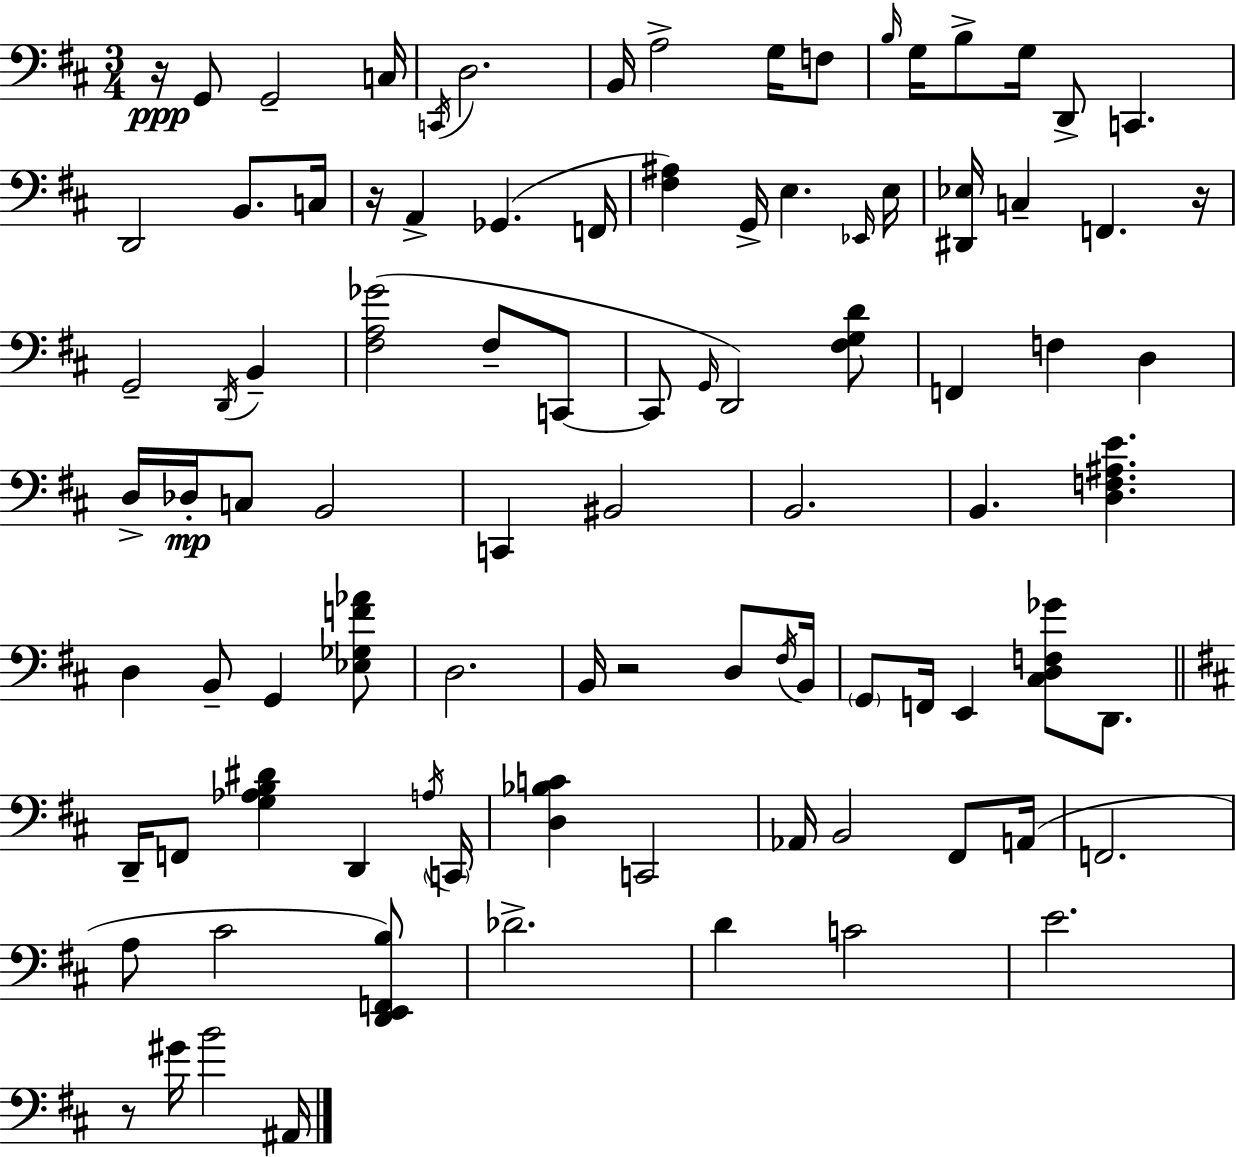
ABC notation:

X:1
T:
M:3/4
L:1/8
K:D clef=bass
!ppp!z/2 G,, !tenuto!G,,4 =C,/2 | {/=C,,/2} D,6 | B,,/2 !accent!A,4 G,/2 =F, | {B,/2} G,/2 !accent!B, G,/2 !accent!D,, =C,,3 |
D,,4 B,,3/2 =C,/2 | z/2 !accent!A,,2 (_G,,3 =F,,/2 | [F,^A,]2) !accent!G,,/2 E,3 {_E,,/2} =E,/2 | [^D,,_E,]/2 !tenuto!=C,2 =F,,3 z/2 |
!tenuto!G,,4 {/D,,/2} !tenuto!B,,2 | ([F,A,_G]4 !tenuto!F, =C,,- | =C,, {G,,/2} D,,4) [F,G,D] | =F,,2 =F,2 D,2 |
!accent!D,/2 !mp!._D,/2 =C, B,,4 | =C,,2 ^B,,4 | B,,6 | B,,3 [D,=F,^A,E]3 |
D,2 !tenuto!B,, G,,2 [_E,_G,=F_A] | D,6 | B,,/2 z4 D, {/F,/2} B,,/2 | G,, =F,,/2 E,,2 [C,D,=F,_G] D,,3/2 ||
K:Bm clef=bass
!tenuto!D,,/2 =F,, [G,_A,B,^D]2 =D,,2 {/=A,/2} =C,,/2 | [D,_B,=C]2 =C,,4 | _A,,/2 B,,4 F,, (=A,,/2 | =F,,6 |
A, C4 [D,,E,,=F,,B,]) | !accent!_D6 | D2 =C4 | E6 |
z ^G/2 B4 ^A,,/2 |]